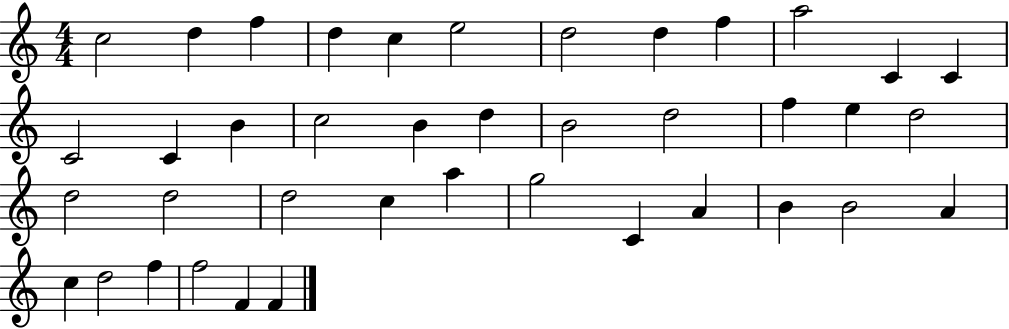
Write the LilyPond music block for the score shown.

{
  \clef treble
  \numericTimeSignature
  \time 4/4
  \key c \major
  c''2 d''4 f''4 | d''4 c''4 e''2 | d''2 d''4 f''4 | a''2 c'4 c'4 | \break c'2 c'4 b'4 | c''2 b'4 d''4 | b'2 d''2 | f''4 e''4 d''2 | \break d''2 d''2 | d''2 c''4 a''4 | g''2 c'4 a'4 | b'4 b'2 a'4 | \break c''4 d''2 f''4 | f''2 f'4 f'4 | \bar "|."
}